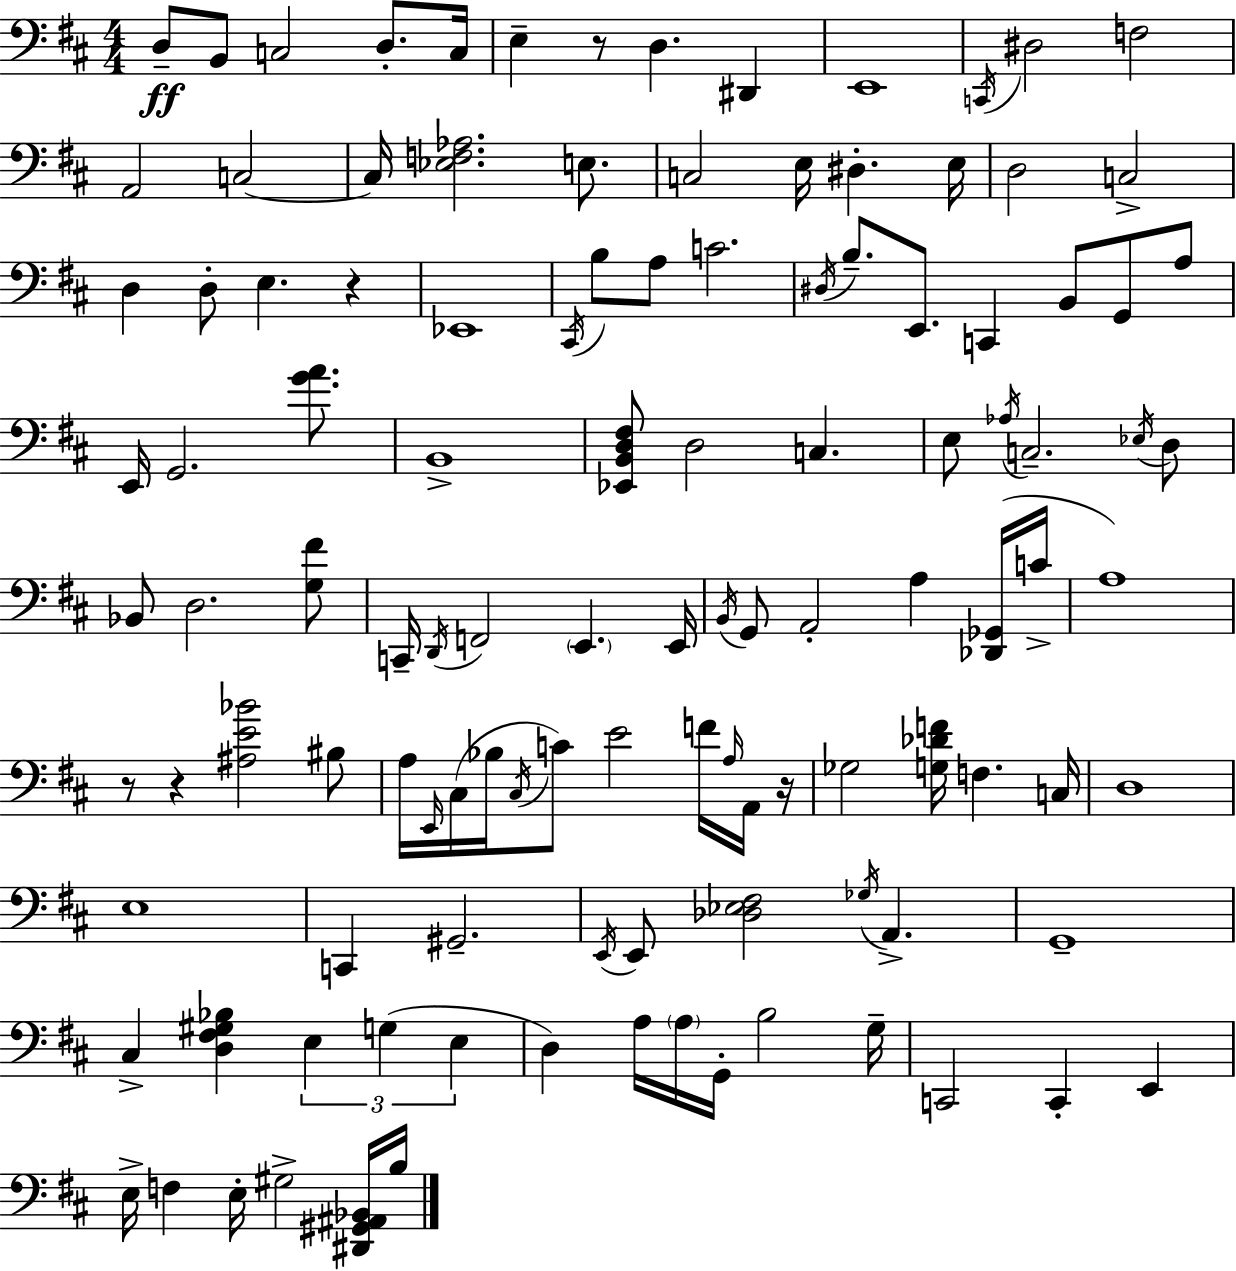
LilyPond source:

{
  \clef bass
  \numericTimeSignature
  \time 4/4
  \key d \major
  d8--\ff b,8 c2 d8.-. c16 | e4-- r8 d4. dis,4 | e,1 | \acciaccatura { c,16 } dis2 f2 | \break a,2 c2~ | c16 <ees f aes>2. e8. | c2 e16 dis4.-. e16 | d2 c2-> | \break d4 d8-. e4. r4 | ees,1 | \acciaccatura { cis,16 } b8 a8 c'2. | \acciaccatura { dis16 } b8.-- e,8. c,4 b,8 g,8 a8 | \break e,16 g,2. <g' a'>8. | b,1-> | <ees, b, d fis>8 d2 c4. | e8 \acciaccatura { aes16 } c2.-- \acciaccatura { ees16 } d8 | \break bes,8 d2. <g fis'>8 | c,16-- \acciaccatura { d,16 } f,2 \parenthesize e,4. e,16 | \acciaccatura { b,16 } g,8 a,2-. a4 <des, ges,>16( c'16-> | a1) | \break r8 r4 <ais e' bes'>2 bis8 | a16 \grace { e,16 } cis16( bes16 \acciaccatura { cis16 }) c'8 e'2 f'16 \grace { a16 } a,16 r16 | ges2 <g des' f'>16 f4. c16 | d1 | \break e1 | c,4 gis,2.-- | \acciaccatura { e,16 } e,8 <des ees fis>2 \acciaccatura { ges16 } a,4.-> | g,1-- | \break cis4-> <d fis gis bes>4 \tuplet 3/2 { e4 g4( e4 } | d4) a16 \parenthesize a16 g,16-. b2 g16-- | c,2 c,4-. e,4 | e16-> f4 e16-. gis2-> <dis, gis, ais, bes,>16 b16 | \break \bar "|."
}